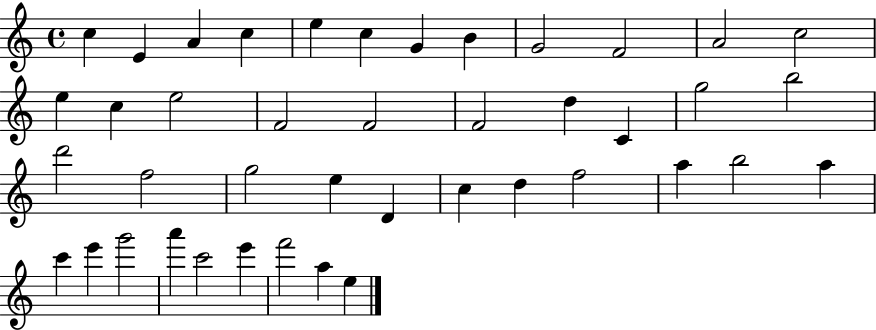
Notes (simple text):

C5/q E4/q A4/q C5/q E5/q C5/q G4/q B4/q G4/h F4/h A4/h C5/h E5/q C5/q E5/h F4/h F4/h F4/h D5/q C4/q G5/h B5/h D6/h F5/h G5/h E5/q D4/q C5/q D5/q F5/h A5/q B5/h A5/q C6/q E6/q G6/h A6/q C6/h E6/q F6/h A5/q E5/q